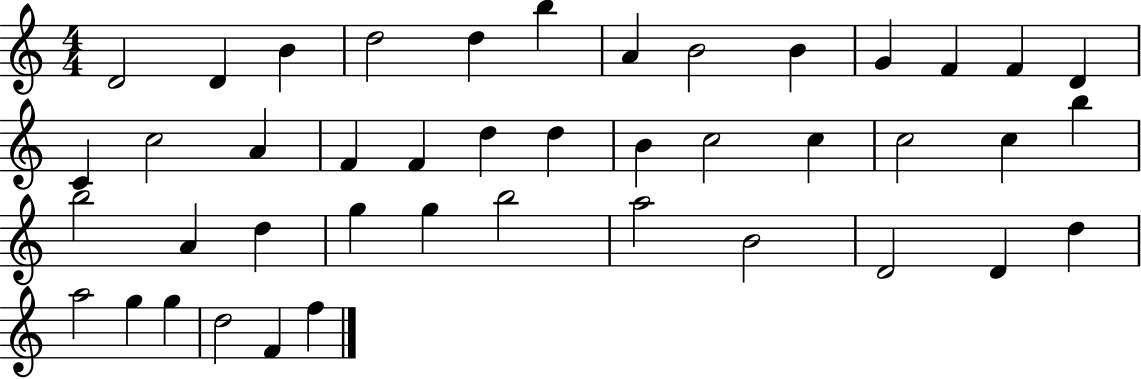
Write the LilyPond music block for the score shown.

{
  \clef treble
  \numericTimeSignature
  \time 4/4
  \key c \major
  d'2 d'4 b'4 | d''2 d''4 b''4 | a'4 b'2 b'4 | g'4 f'4 f'4 d'4 | \break c'4 c''2 a'4 | f'4 f'4 d''4 d''4 | b'4 c''2 c''4 | c''2 c''4 b''4 | \break b''2 a'4 d''4 | g''4 g''4 b''2 | a''2 b'2 | d'2 d'4 d''4 | \break a''2 g''4 g''4 | d''2 f'4 f''4 | \bar "|."
}